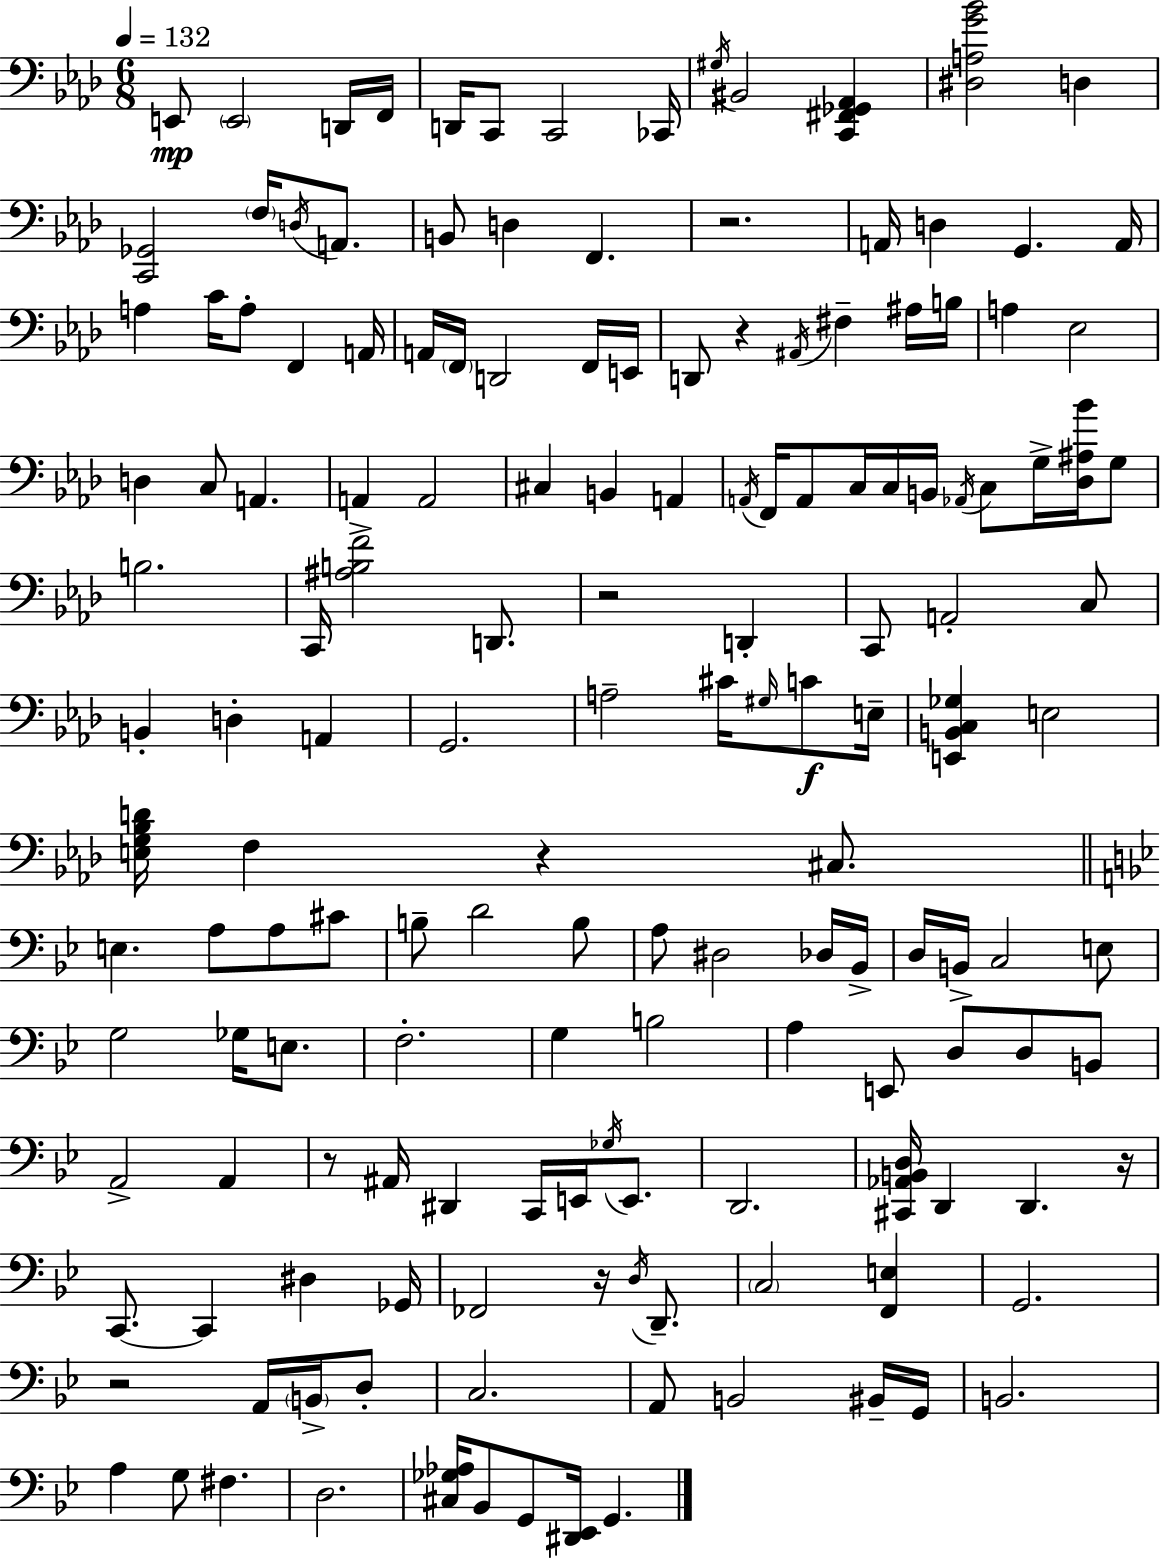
X:1
T:
M:6/8
L:1/8
Q:1/4=132
K:Ab clef=bass
!mp!=E,, =E,,4 =D,,/2 F,,/2 | =D,,/2 C,, C,,4 _C,,/2 | {/^G,/2} ^B,,4 [C,,^F,,_G,,A,,]2 | [^D,=A,GB]4 =D,2 |
[C,,_G,,]4 F,/2 {/=D,/2} =A,,3/2 | =B,, =D,2 F,,3 | z6 | =A,,/2 =D,2 G,,3 =A,,/2 |
=A,2 C/2 .=A, F,,2 =A,,/2 | =A,,/2 F,,/2 =D,,4 F,,/2 =E,,/2 | =D,, z2 {/^A,,/2} !tenuto!^F,2 ^A,/2 =B,/2 | =A,2 E,4 |
=D,2 C, =A,,3 | !accent!=A,,2 =A,,4 | ^C,2 =B,,2 =A,,2 | {/=A,,/2} F,,/2 =A,, C,/2 C,/2 =B,,/2 {/_A,,/2} C, !accent!G,/2 [D,^A,_B]/2 G, |
=B,6 | C,,/2 [^A,=B,F]4 =D,,3/2 | z4 .=D,,2 | C,, .=A,,4 C, |
.=B,,2 .=D,2 =A,,2 | G,,6 | !tenuto!=A,4 ^C/2 {^G,/2} !f!=C !tenuto!=E,/2 | [=E,,=B,,C,_G,]2 =E,4 |
[=E,G,B,=D]/2 F,2 z2 ^C,3/2 ||
K:Bb clef=bass
=E,3 A, A, ^C | !tenuto!=B, D4 =B, | A, ^D,4 _D,/2 !accent!B,,/2 | D,/2 !accent!=B,,/2 C,4 =E, |
G,4 _G,/2 =E,3/2 | .F,6 | G,2 =B,4 | A,2 =E,, D, D, =B,, |
!accent!A,,4 A,,2 | z ^A,,/2 ^D,,2 C,,/2 =E,,/2 {/_G,/2} =E,,3/2 | D,,6 | [^C,,_A,,=B,,D,]/2 D,,2 D,,3 z/2 |
C,,3/2- C,,2 ^D,2 _G,,/2 | _F,,4 z/2 {/D,/2} !tenuto!D,,3/2 | C,4 [F,,=E,]2 | G,,6 |
z4 A,,/2 !accent!=B,,/2 .D, | C,6 | A,, =B,,4 !tenuto!^B,,/2 G,,/2 | =B,,6 |
A,2 G, ^F,3 | D,6 | [^C,_G,_A,]/2 B,, =G,, [^D,,E,,]/2 =G,,3 |]